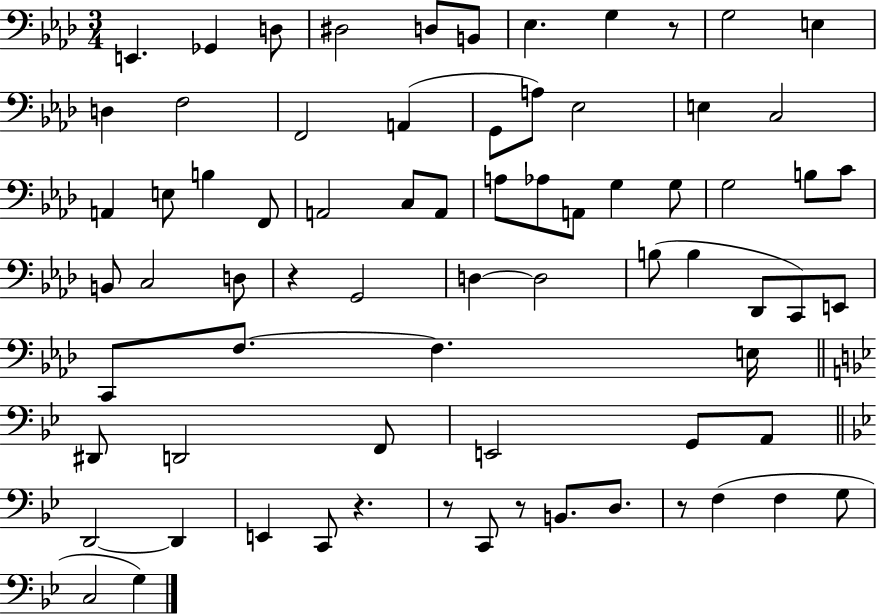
{
  \clef bass
  \numericTimeSignature
  \time 3/4
  \key aes \major
  e,4. ges,4 d8 | dis2 d8 b,8 | ees4. g4 r8 | g2 e4 | \break d4 f2 | f,2 a,4( | g,8 a8) ees2 | e4 c2 | \break a,4 e8 b4 f,8 | a,2 c8 a,8 | a8 aes8 a,8 g4 g8 | g2 b8 c'8 | \break b,8 c2 d8 | r4 g,2 | d4~ d2 | b8( b4 des,8 c,8) e,8 | \break c,8 f8.~ f4. e16 | \bar "||" \break \key bes \major dis,8 d,2 f,8 | e,2 g,8 a,8 | \bar "||" \break \key g \minor d,2~ d,4 | e,4 c,8 r4. | r8 c,8 r8 b,8. d8. | r8 f4( f4 g8 | \break c2 g4) | \bar "|."
}